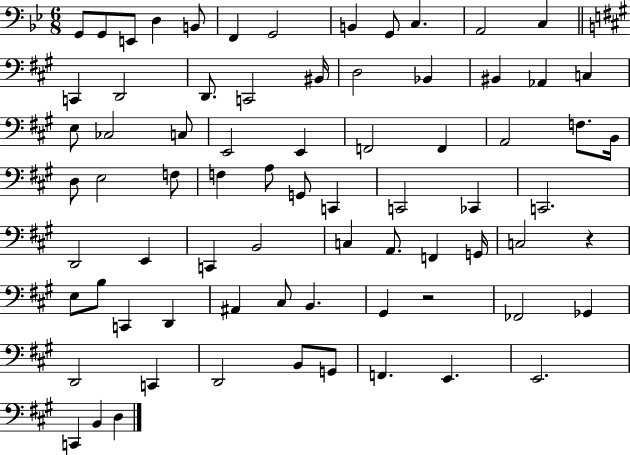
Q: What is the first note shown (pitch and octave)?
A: G2